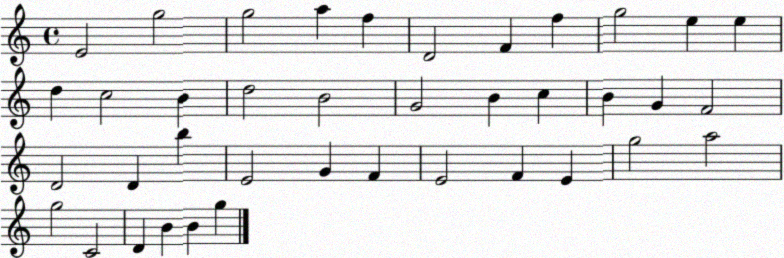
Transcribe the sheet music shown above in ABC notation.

X:1
T:
M:C
L:1/8
K:C
E4 g4 | g4 a2 f2 | D4 F2 f2 | g4 e2 e2 |
d2 c4 B2 | d4 B4 | G4 B2 c2 | B2 G2 F4 |
D4 D2 b2 | E4 G2 F2 | E4 F2 E2 | g4 a4 |
g4 C4 | D2 B2 B2 g2 |]